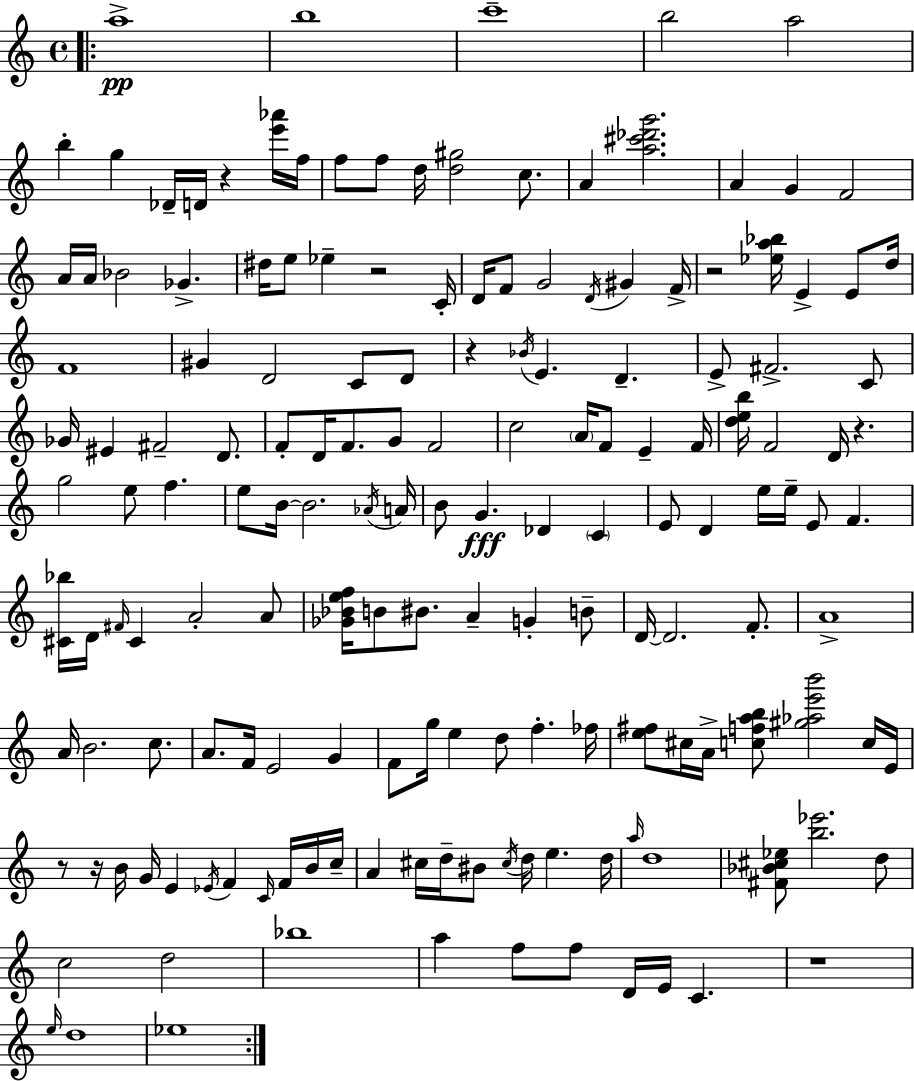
X:1
T:
M:C
L:1/8
K:C
|: !pp!!accent!a8 | b8 | !tenuto!c'8 | b4 a4 |
.b2 g2 !tenuto!_D/2 =D/2 z2 [e'_a']/2 f/2 | f f d/2 [d^g]4 c3/2 | A2 [a^c'_d'g']6 | A2 G2 F4 |
A/2 A/2 _B4 !accent!_G3 | ^d/2 e !tenuto!_e2 z4 .C/2 | D/2 F G4 {/D/2} ^G2 !accent!F/2 | z4 [_ea_b]/2 !accent!=E2 =E d/2 |
F8 | ^G2 D4 C D | z2 {/_B/2} E3 !tenuto!D3 | !accent!E !accent!^F6 C |
_G/2 ^E2 !tenuto!^F4 D3/2 | .F D/2 F3/2 G F4 | c4 A/2 F !tenuto!E2 F/2 | [deb]/2 F4 D/2 z3 |
g4 e f3 | e B/2- B6 {/_A/2} =A/2 | B !fff!G3 _D2 C2 | E D2 e/2 !tenuto!e/2 E F3 |
[^C_b]/2 D/2 {^F/2} ^C2 .A4 A | [_G_Bef]/2 =B ^B3/2 !tenuto!A2 .=G2 !tenuto!=B | D/2- D6 .F3/2 | !accent!A8 |
A/2 B6 c3/2 | A3/2 F/2 E4 G2 | F g/2 e2 d .f3 _f/2 | [e^f] ^c/2 !accent!A/2 [=c=fab] [^g_ae'b']4 =c/2 E/2 |
z z/2 B/2 G/2 E2 {/_E/2} F2 {C/2} F/2 B/2 !tenuto!c/2 | A2 ^c/2 !tenuto!d/2 ^B {/^c/2} d/2 e3 d/2 | {a/2} d8 | [^F_B^c_e] [=b_e']6 d |
c4 d4 | _b8 | a2 f f D/2 E/2 C3 | z8 |
{e/2} d8 | _e8 :|